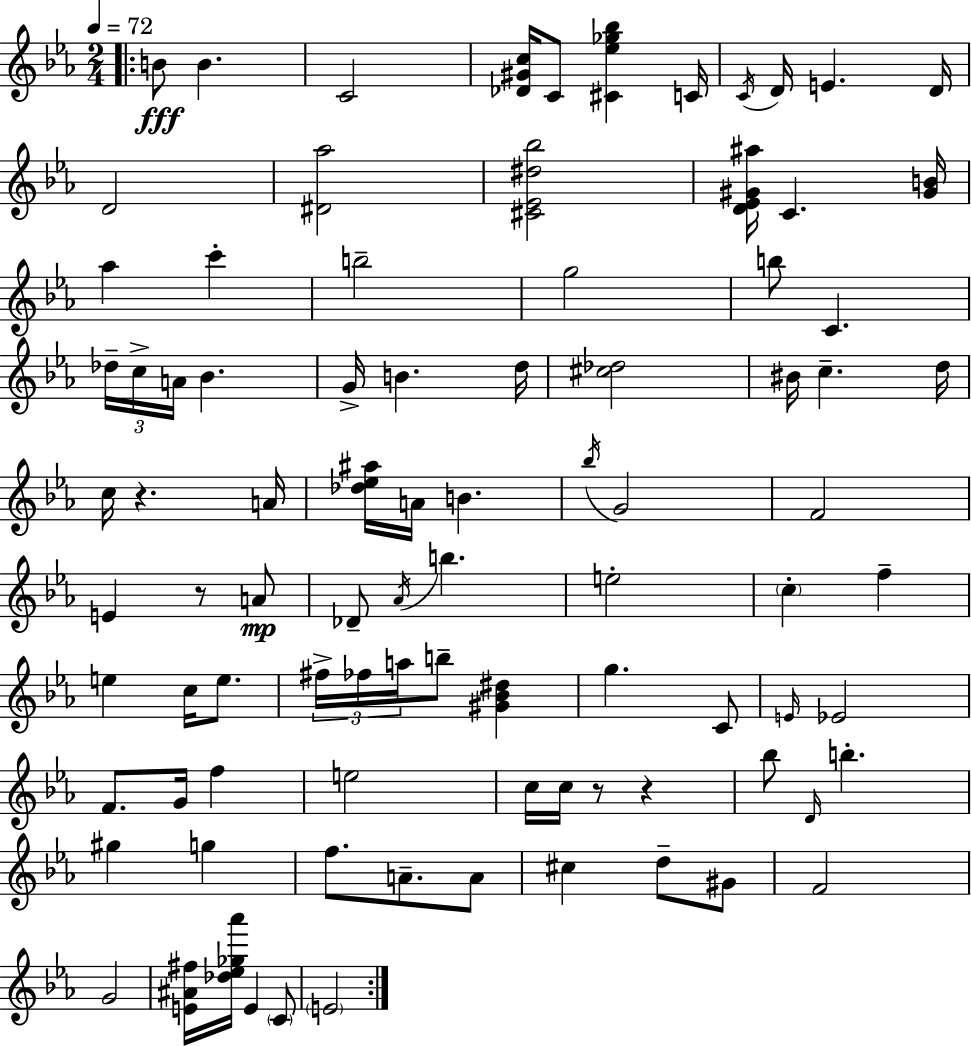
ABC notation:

X:1
T:
M:2/4
L:1/8
Q:1/4=72
K:Cm
|: !fff!=B =B3 | C4 | [_D^Gc]/2 C [^Ce_gb]2 =C/2 | {/C/2} D/2 =E3 D/2 |
D4 | [^Da]4 | [^CE^db]4 | [DE^G^a]/2 C3 [^G=B]/2 |
a2 .c'2 | !tenuto!=b4 | g4 | =b C3 |
(3!tenuto!_d/2 !accent!c/2 =A/2 B3 | !accent!G/2 =B3 d/2 | [^c_d]4 | ^B/2 !tenuto!c3 d/2 |
c/2 z3 =A/2 | [_de^a]/2 =A/2 =B3 | {/b/2} G4 | F4 |
=E2 z !mp!=A | !tenuto!_D {/A/2} =b3 | .=e4 | .c2 !tenuto!f2 |
=e2 c/2 =e3/2 | (3!accent!^f/2 _f/2 =a/2 !tenuto!=b [^G_B^d]2 | g3 C | {=E/2} _E4 |
F3/2 G/2 f2 | =e4 | c/2 c/2 z z2 | b {D/2} .=b3 |
^g2 =g2 | f3/2 !tenuto!=A3/2 =A | ^c2 !tenuto!d ^G | F4 |
G4 | [=E^A^f]/2 [_d_e_g_a']/2 =E2 C | =E4 :|